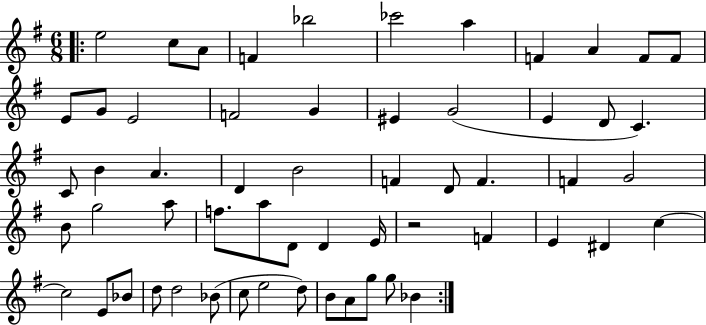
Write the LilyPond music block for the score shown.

{
  \clef treble
  \numericTimeSignature
  \time 6/8
  \key g \major
  \repeat volta 2 { \bar ".|:" e''2 c''8 a'8 | f'4 bes''2 | ces'''2 a''4 | f'4 a'4 f'8 f'8 | \break e'8 g'8 e'2 | f'2 g'4 | eis'4 g'2( | e'4 d'8 c'4.) | \break c'8 b'4 a'4. | d'4 b'2 | f'4 d'8 f'4. | f'4 g'2 | \break b'8 g''2 a''8 | f''8. a''8 d'8 d'4 e'16 | r2 f'4 | e'4 dis'4 c''4~ | \break c''2 e'8 bes'8 | d''8 d''2 bes'8( | c''8 e''2 d''8) | b'8 a'8 g''8 g''8 bes'4 | \break }
}